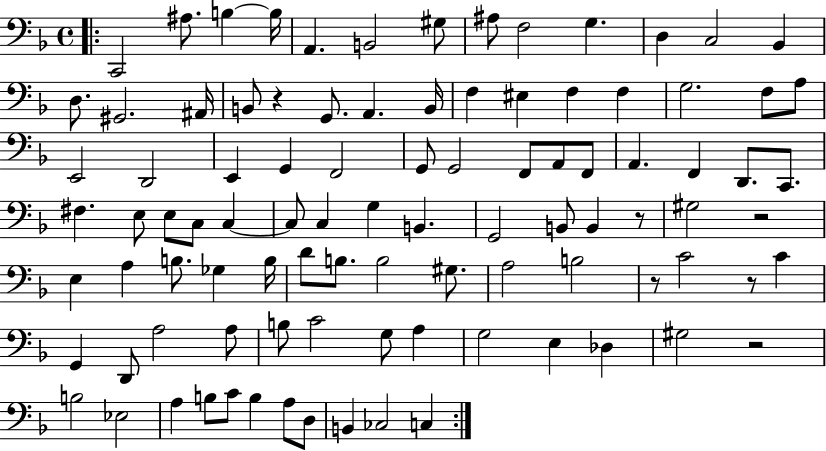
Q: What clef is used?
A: bass